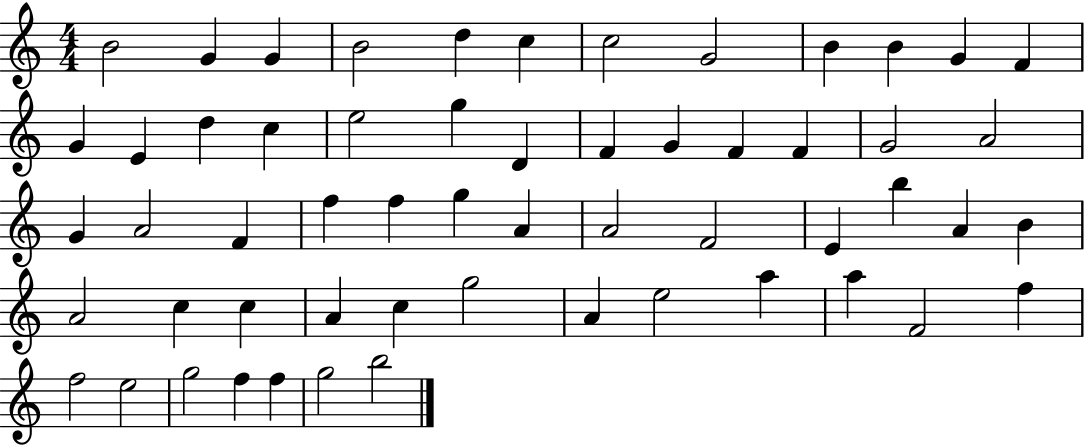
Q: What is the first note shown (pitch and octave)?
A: B4